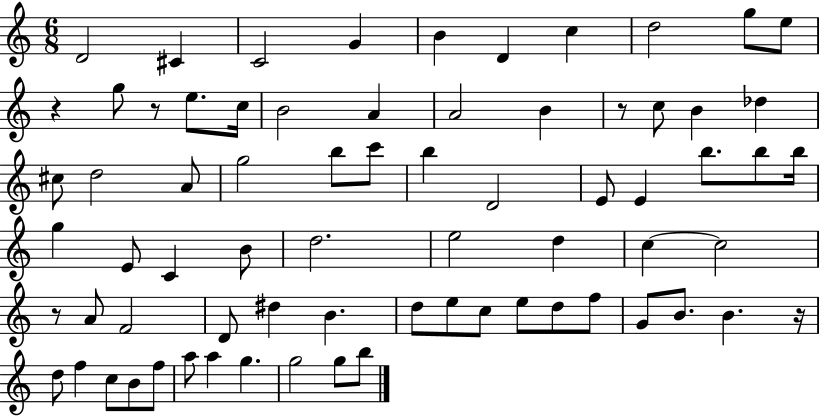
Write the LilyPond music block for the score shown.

{
  \clef treble
  \numericTimeSignature
  \time 6/8
  \key c \major
  d'2 cis'4 | c'2 g'4 | b'4 d'4 c''4 | d''2 g''8 e''8 | \break r4 g''8 r8 e''8. c''16 | b'2 a'4 | a'2 b'4 | r8 c''8 b'4 des''4 | \break cis''8 d''2 a'8 | g''2 b''8 c'''8 | b''4 d'2 | e'8 e'4 b''8. b''8 b''16 | \break g''4 e'8 c'4 b'8 | d''2. | e''2 d''4 | c''4~ c''2 | \break r8 a'8 f'2 | d'8 dis''4 b'4. | d''8 e''8 c''8 e''8 d''8 f''8 | g'8 b'8. b'4. r16 | \break d''8 f''4 c''8 b'8 f''8 | a''8 a''4 g''4. | g''2 g''8 b''8 | \bar "|."
}